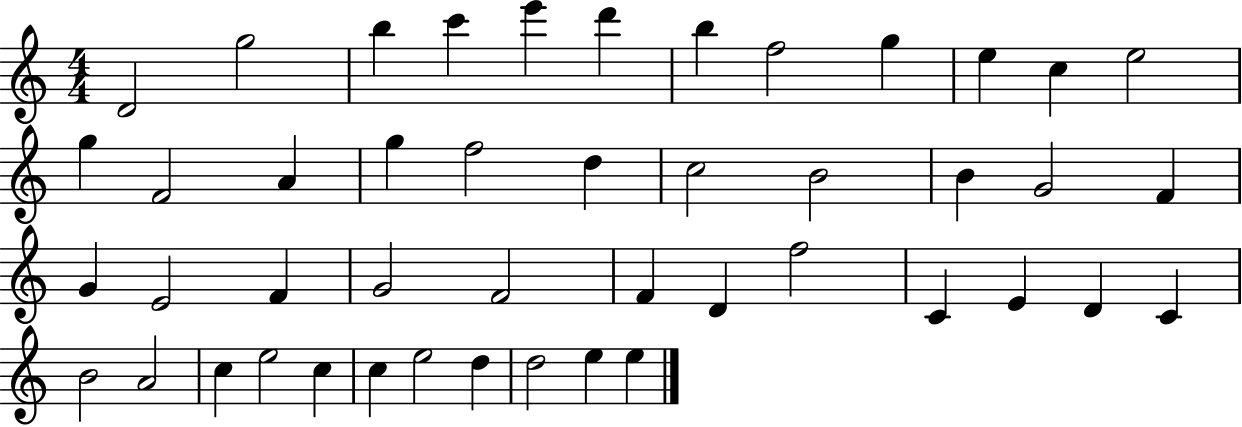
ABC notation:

X:1
T:
M:4/4
L:1/8
K:C
D4 g4 | b2 c'2 e'2 d'2 | b2 f4 g2 | e2 c2 e4 |
g2 F4 A2 | g2 f4 d2 | c4 B4 | B2 G4 F2 |
G2 E4 F2 | G4 F4 | F2 D2 f4 | C2 E2 D2 C2 |
B4 A4 | c2 e4 c2 | c2 e4 d2 | d4 e2 e2 |]